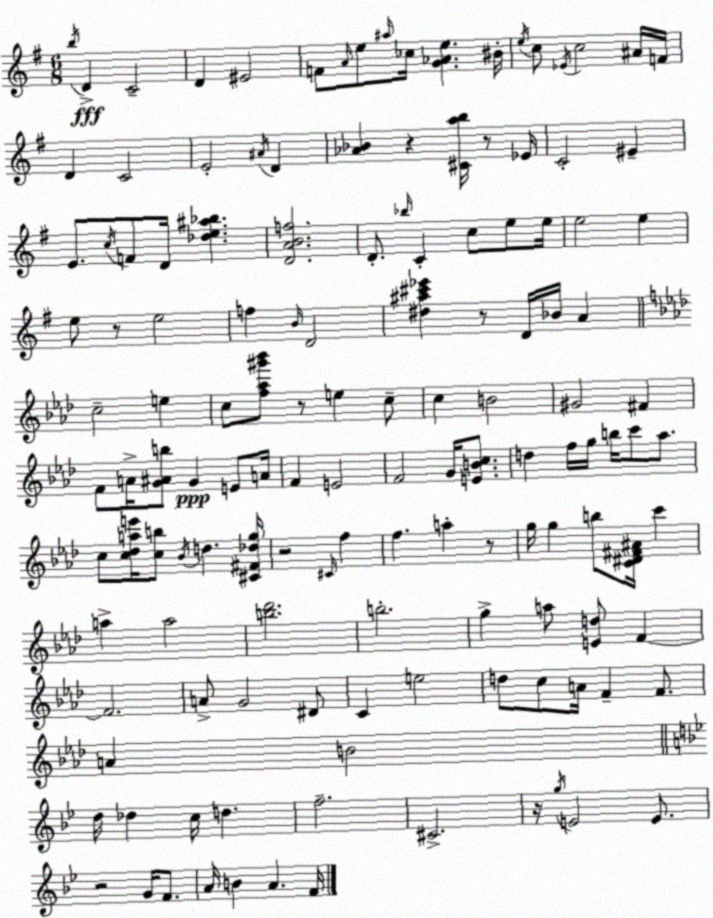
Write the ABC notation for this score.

X:1
T:
M:6/8
L:1/8
K:Em
{/b/2} !fff!!accent!D2 !tenuto!C4 | D2 ^E4 | =F {A/2} e {^a/2} _c/2 [G_Ae]3 .^B/2 | {/e/2} c {/_E/2} c4 ^A/2 =F/2 |
D2 C4 | .E4 {/^A/2} D2 | [_A_B]2 z2 [^C=a=b]/2 z _E/2 | .C4 !tenuto!^E2 |
E3/2 {/c/2} =F D/2 [_de^a_b]3 | [DAB=f]6 | .D3/2 {_b/2} .C2 c e e/2 | e4 e2 |
e z e4 | =f2 {B/2} D4 | [^d^a^c'_e']2 z =D/2 _B/2 =A2 ||
K:Ab
!tenuto!c4 =e2 | c [fa^g'b'] z =e2 !tenuto!c | c2 =B4 | ^G4 ^F2 |
F !accent!=A/2 [G^A=b] !ppp!G2 =E =A/2 | F2 =E4 | F4 G/2 [=E=Bc]3/2 | =d2 f/2 g/2 =b/2 c' a3/2 |
c [cd=a=e']/2 [c=b] {/_B/2} =d3 [^C^F_dg]/2 | z4 {^C/2} f2 | f3 .=a2 z | g/2 g2 =b [C^D^F^A]/2 c'2 |
!accent!=a2 =a4 | [=bd']6 | .=b6 | !accent!g2 =a [=E=d] F2- |
F6 | !accent!=A G4 ^D | C2 =e4 | =d c =A/2 !tenuto!F2 F3/2 |
=A2 =B4 ||
K:Gm
d/2 _d2 c/2 =d3 | !tenuto!f6 | !accent!^C6 | z/2 {/g/2} =E4 =E3/2 |
z4 G/2 F3/2 | A/2 =B2 A3 F/2 |]